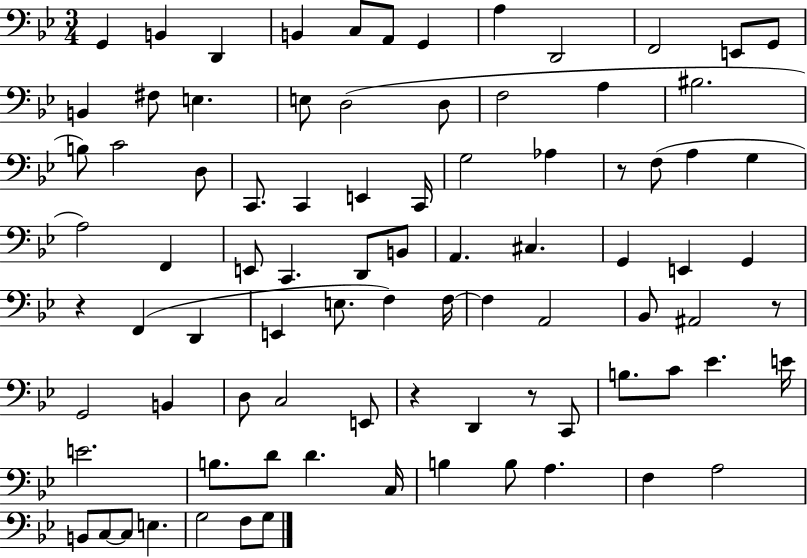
{
  \clef bass
  \numericTimeSignature
  \time 3/4
  \key bes \major
  g,4 b,4 d,4 | b,4 c8 a,8 g,4 | a4 d,2 | f,2 e,8 g,8 | \break b,4 fis8 e4. | e8 d2( d8 | f2 a4 | bis2. | \break b8) c'2 d8 | c,8. c,4 e,4 c,16 | g2 aes4 | r8 f8( a4 g4 | \break a2) f,4 | e,8 c,4. d,8 b,8 | a,4. cis4. | g,4 e,4 g,4 | \break r4 f,4( d,4 | e,4 e8. f4) f16~ | f4 a,2 | bes,8 ais,2 r8 | \break g,2 b,4 | d8 c2 e,8 | r4 d,4 r8 c,8 | b8. c'8 ees'4. e'16 | \break e'2. | b8. d'8 d'4. c16 | b4 b8 a4. | f4 a2 | \break b,8 c8~ c8 e4. | g2 f8 g8 | \bar "|."
}